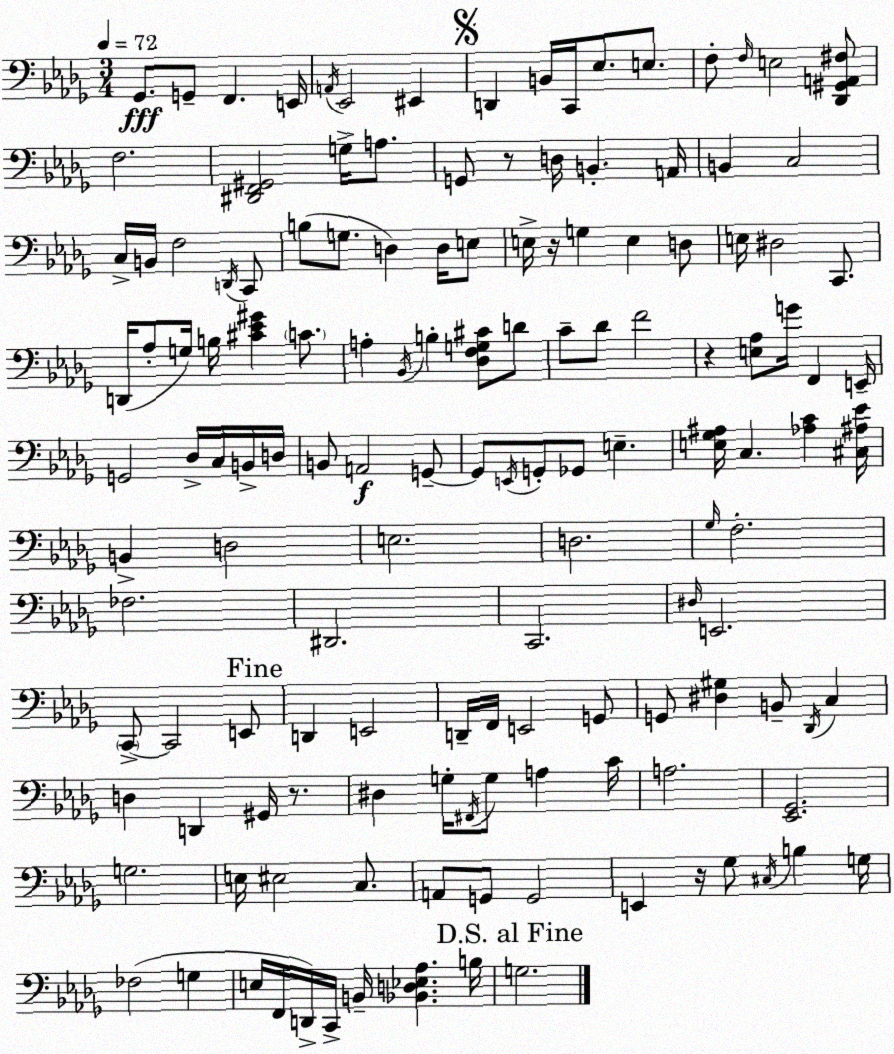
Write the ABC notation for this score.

X:1
T:
M:3/4
L:1/8
Q:1/4=72
K:Bbm clef=bass
!fff!G,,3/2 !tenuto!=G,, F,,3 =E,,/2 | {/=A,,/2} E,,4 ^E,,2 !segno!| =D,,2 =B,,/2 C,,/2 E,3/2 =E,3/2 | .F, {F,/2} =E,4 [D,,^G,,=A,,^F,] |
F,6 | [^D,,F,,^G,,]4 !accent!=G,/2 =A,3/2 | =G,, z =D,/2 .=B,,3 =A,,/2 | =B,,2 C,4 |
!accent!C,/2 =B,,/2 F,4 {/=D,,/2} C,, | (=B, =G,3/2 =D,2) =D,/2 =E, | !accent!=E,/2 z/2 =G,2 =E,2 =D, | =E,/2 ^D,4 C,,3/2 |
(=D,,/2 .A, =G,/2) =B,/2 [^CE^G]2 =C3/2 | .=A,2 {/B,,/2} .=B,2 [D,F,=G,^C] =D | !tenuto!C D F4 | z2 [=E,A,] =G/2 F,,2 !tenuto!=E,,/2 |
=G,,4 !accent!D,/2 C,/2 !accent!=B,,/2 =D,/2 | =B,, !f!=A,,4 !tenuto!=G,,- | =G,, {/=E,,/2} .=G,, _G,, !tenuto!=E,3 | [=E,G,^A,]/2 C,3 [_A,C]2 [^C,^A,_E]/2 |
!accent!=B,,2 =D,4 | =E,6 | =D,6 | {G,/2} .F,6 |
_F,6 | ^D,,6 | C,,6 | {^D,/2} =E,,6 |
!accent!C,,- C,,4 =E,, "^Fine"| =D,,2 =E,,4 | !tenuto!=D,,/2 F,,/2 =E,,4 =G,, | =G,, [^D,^G,]2 !tenuto!=B,, {/_D,,/2} C,2 |
=D,2 =D,,2 ^G,,/2 z3/2 | ^D,2 .=G,/2 {/^F,,/2} =G, =A,2 C/2 | =A,6 | [E,,G,,]6 |
=G,6 | =E,/2 ^E,4 C,3/2 | =A,, =G,, =G,,4 | =E,,2 z/2 G, {/^C,/2} =B,2 =G,/2 |
(_F,4 =G,2 | =E,/2 F,,/2 !accent!=D,,/2) !accent!C,,/2 !tenuto!=B,,/2 [_B,,=D,_E,A,]3 =B,/2 | =G,6 "^D.S. al Fine"|]